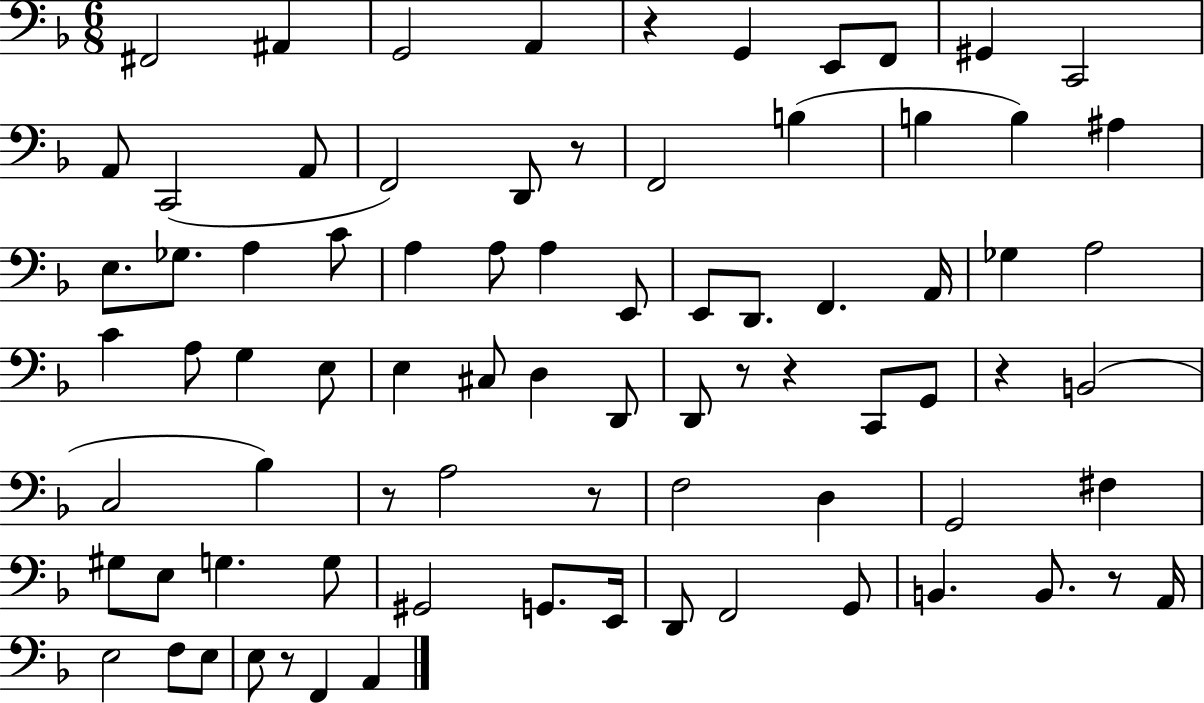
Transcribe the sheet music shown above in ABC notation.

X:1
T:
M:6/8
L:1/8
K:F clef=bass
^F,,4 ^A,,2 | G,,4 A,,2 | z2 G,,2 E,, F,, | ^G,,2 C,,4 |
A,, (C,,4 A,, | F,,4) D,, z | F,,4 (=B,2 | =B,2 =B,2) ^A,2 |
E,3/2 _G,3/2 A,2 C | A,2 A, A,2 E,, | E,, D,,3/2 F,,3 A,,/2 | _G,2 A,4 |
C2 A, G,2 E, | E,2 ^C, D,2 D,, | D,, z z2 C,, G,, | z2 (=B,,4 |
C,4 B,2) | z A,4 z | F,4 D,2 | G,,4 ^F,2 |
^G, E, =G,3 =G, | ^G,,4 =G,,3/2 E,,/2 | D,, F,,4 G,, | =B,,3 =B,,3/2 z A,,/2 |
E,4 F, E, | E, z F,,2 A,,2 |]